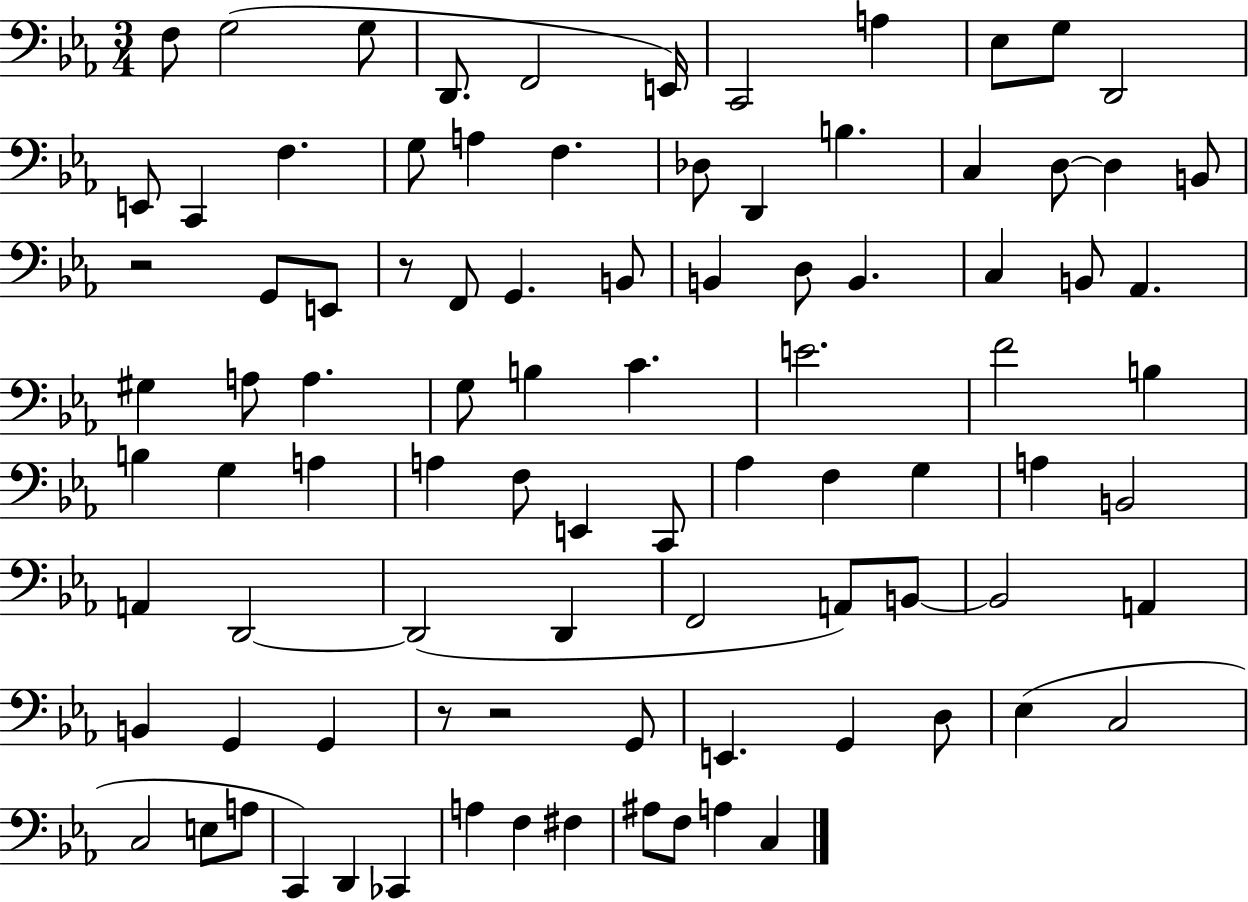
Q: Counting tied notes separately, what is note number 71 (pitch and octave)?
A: G2